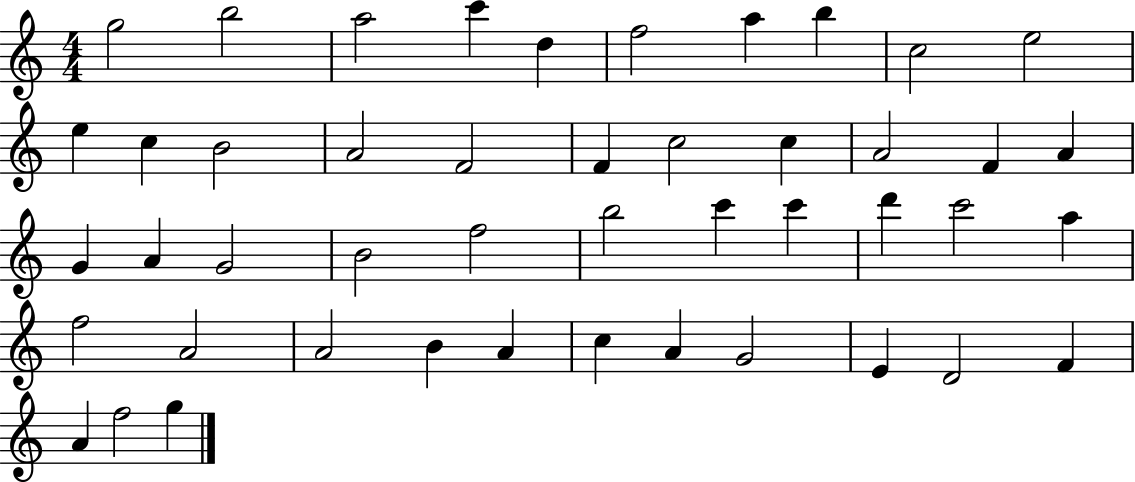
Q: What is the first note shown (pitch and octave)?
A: G5